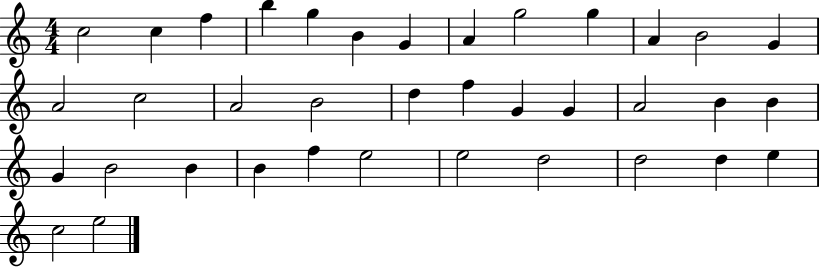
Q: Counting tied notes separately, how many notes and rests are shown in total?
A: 37